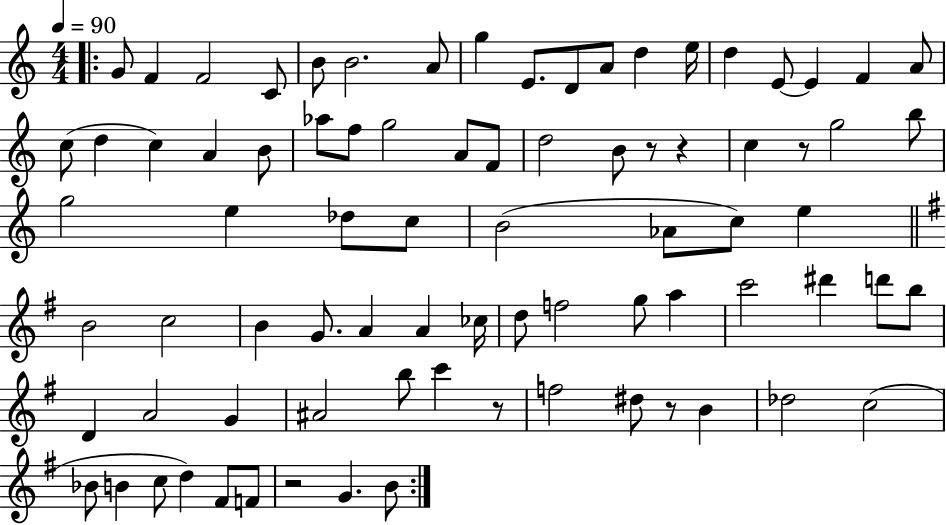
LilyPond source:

{
  \clef treble
  \numericTimeSignature
  \time 4/4
  \key c \major
  \tempo 4 = 90
  \repeat volta 2 { \bar ".|:" g'8 f'4 f'2 c'8 | b'8 b'2. a'8 | g''4 e'8. d'8 a'8 d''4 e''16 | d''4 e'8~ e'4 f'4 a'8 | \break c''8( d''4 c''4) a'4 b'8 | aes''8 f''8 g''2 a'8 f'8 | d''2 b'8 r8 r4 | c''4 r8 g''2 b''8 | \break g''2 e''4 des''8 c''8 | b'2( aes'8 c''8) e''4 | \bar "||" \break \key g \major b'2 c''2 | b'4 g'8. a'4 a'4 ces''16 | d''8 f''2 g''8 a''4 | c'''2 dis'''4 d'''8 b''8 | \break d'4 a'2 g'4 | ais'2 b''8 c'''4 r8 | f''2 dis''8 r8 b'4 | des''2 c''2( | \break bes'8 b'4 c''8 d''4) fis'8 f'8 | r2 g'4. b'8 | }
}